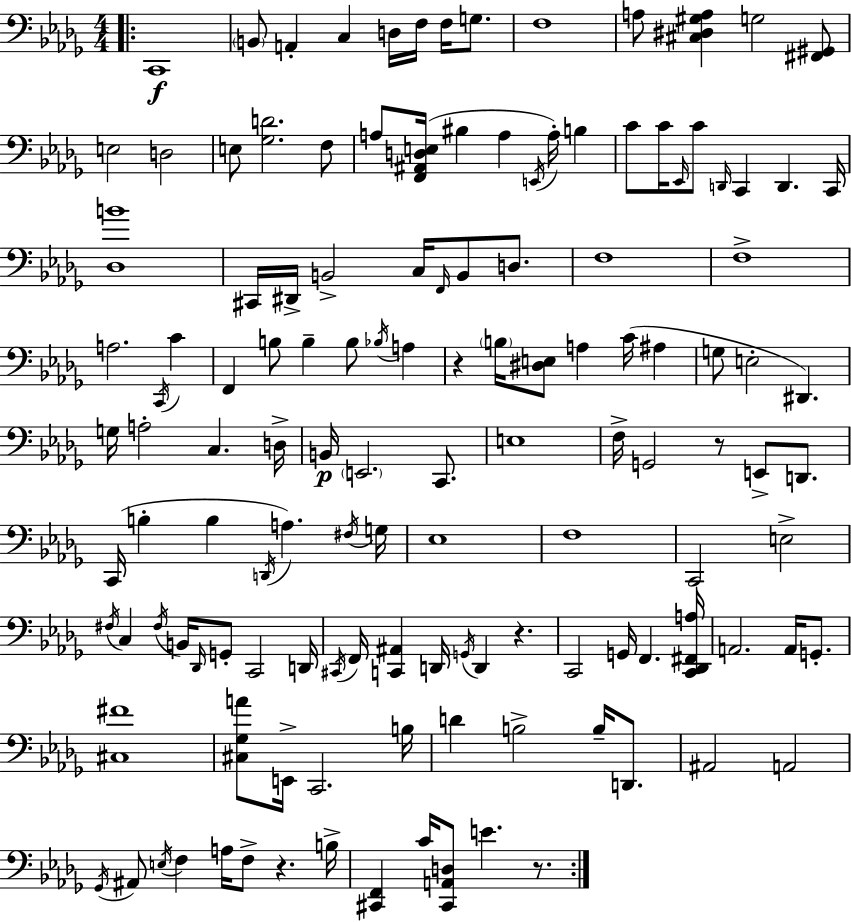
C2/w B2/e A2/q C3/q D3/s F3/s F3/s G3/e. F3/w A3/e [C#3,D#3,G#3,A3]/q G3/h [F#2,G#2]/e E3/h D3/h E3/e [Gb3,D4]/h. F3/e A3/e [F2,A#2,D3,E3]/s B#3/q A3/q {E2/s} A3/s B3/q C4/e C4/s {Eb2/s} C4/e {D2/s} C2/q D2/q. C2/s [Db3,B4]/w C#2/s D#2/s B2/h C3/s {F2/s} B2/e D3/e. F3/w F3/w A3/h. {C2/s} C4/q F2/q B3/e B3/q B3/e {Bb3/s} A3/q R/q B3/s [D#3,E3]/e A3/q C4/s A#3/q G3/e E3/h D#2/q. G3/s A3/h C3/q. D3/s B2/s E2/h. C2/e. E3/w F3/s G2/h R/e E2/e D2/e. C2/s B3/q B3/q {D2/s} A3/q. {F#3/s} G3/s Eb3/w F3/w C2/h E3/h {F#3/s} C3/q {F#3/s} B2/s {Db2/s} G2/e C2/h D2/s {C#2/s} F2/s [C2,A#2]/q D2/s {G2/s} D2/q R/q. C2/h G2/s F2/q. [C2,Db2,F#2,A3]/s A2/h. A2/s G2/e. [C#3,F#4]/w [C#3,Gb3,A4]/e E2/s C2/h. B3/s D4/q B3/h B3/s D2/e. A#2/h A2/h {Gb2/s} A#2/e {E3/s} F3/q A3/s F3/e R/q. B3/s [C#2,F2]/q C4/s [C#2,A2,D3]/e E4/q. R/e.